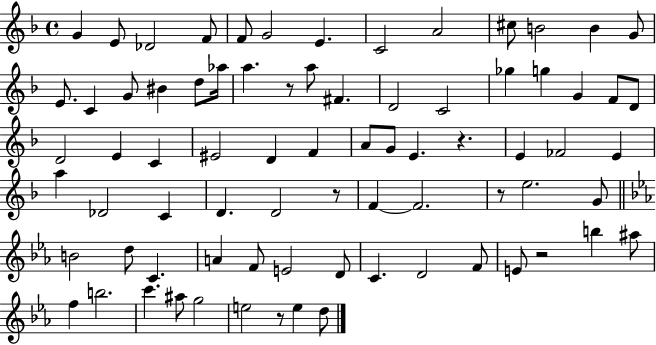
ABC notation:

X:1
T:
M:C
L:1/8
K:F
G2 E _D4 F | F G4 E3 | C4 A4 | ^c =B4 =B2 G |
E3/2 C2 G ^B2 d _a/2 | a3 z a ^F3 | D4 C4 | _g2 =g2 =G2 F D |
D4 E2 C2 | ^E4 D2 F2 | A G E3 z3 | E2 _F4 E2 |
a2 _D4 C2 | D3 D4 z | F2- F6 | z e6 G ||
K:Eb
=B4 d C3 | =A2 F =E4 D | C3 D4 F | =E z4 =b2 ^a |
f2 =b6 | c'3 ^a g4 | =e4 z =e2 d |]